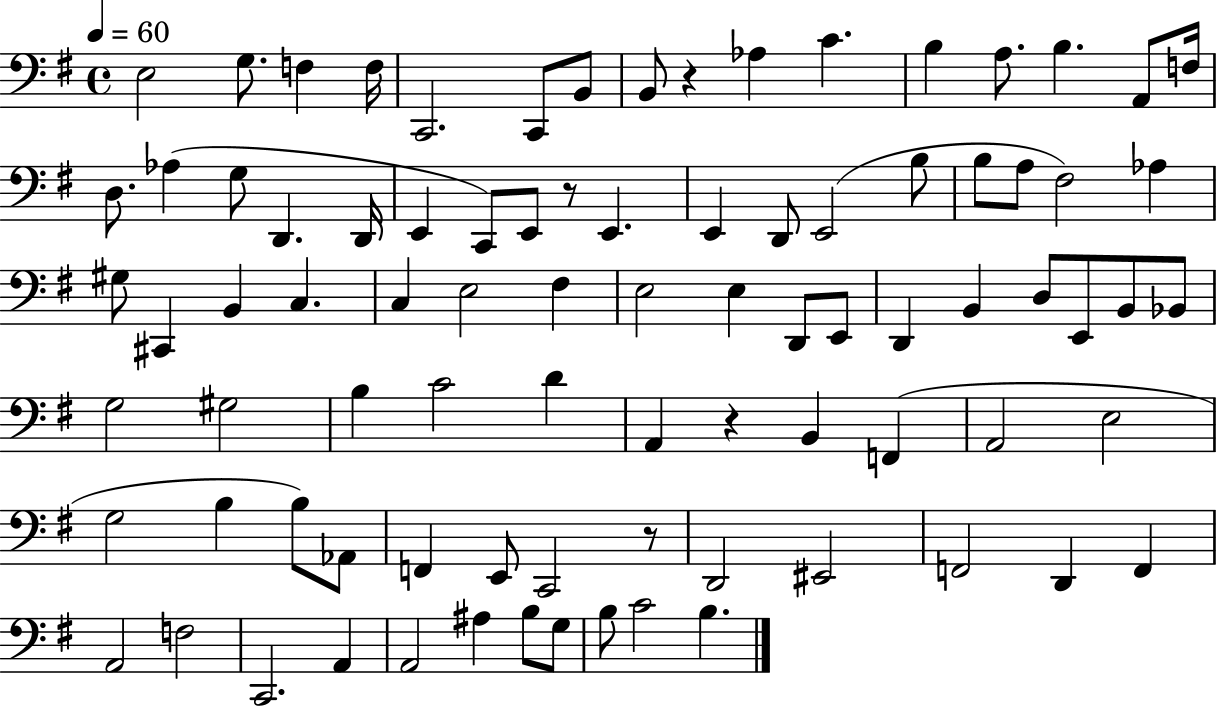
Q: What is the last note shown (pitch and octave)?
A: B3